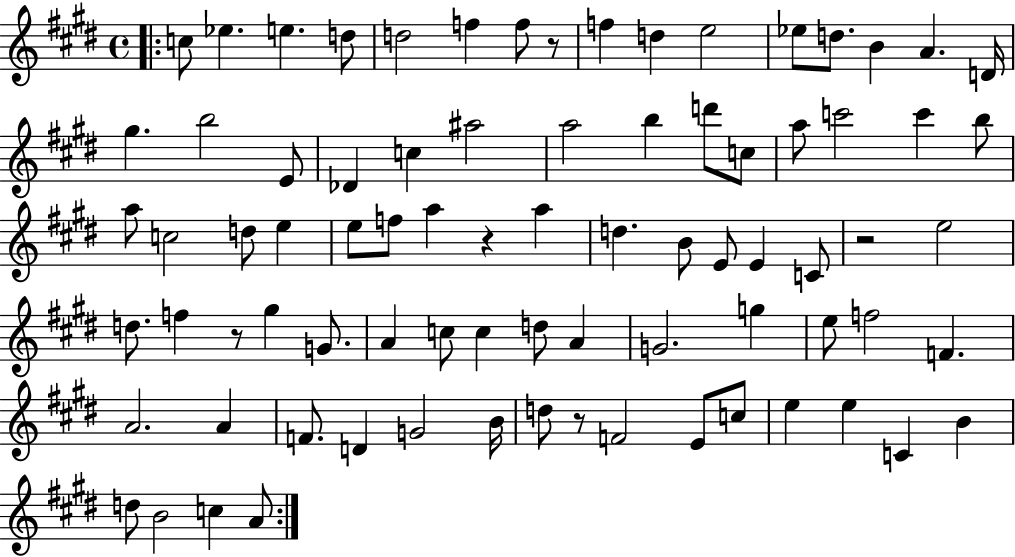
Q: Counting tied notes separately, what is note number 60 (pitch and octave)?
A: F4